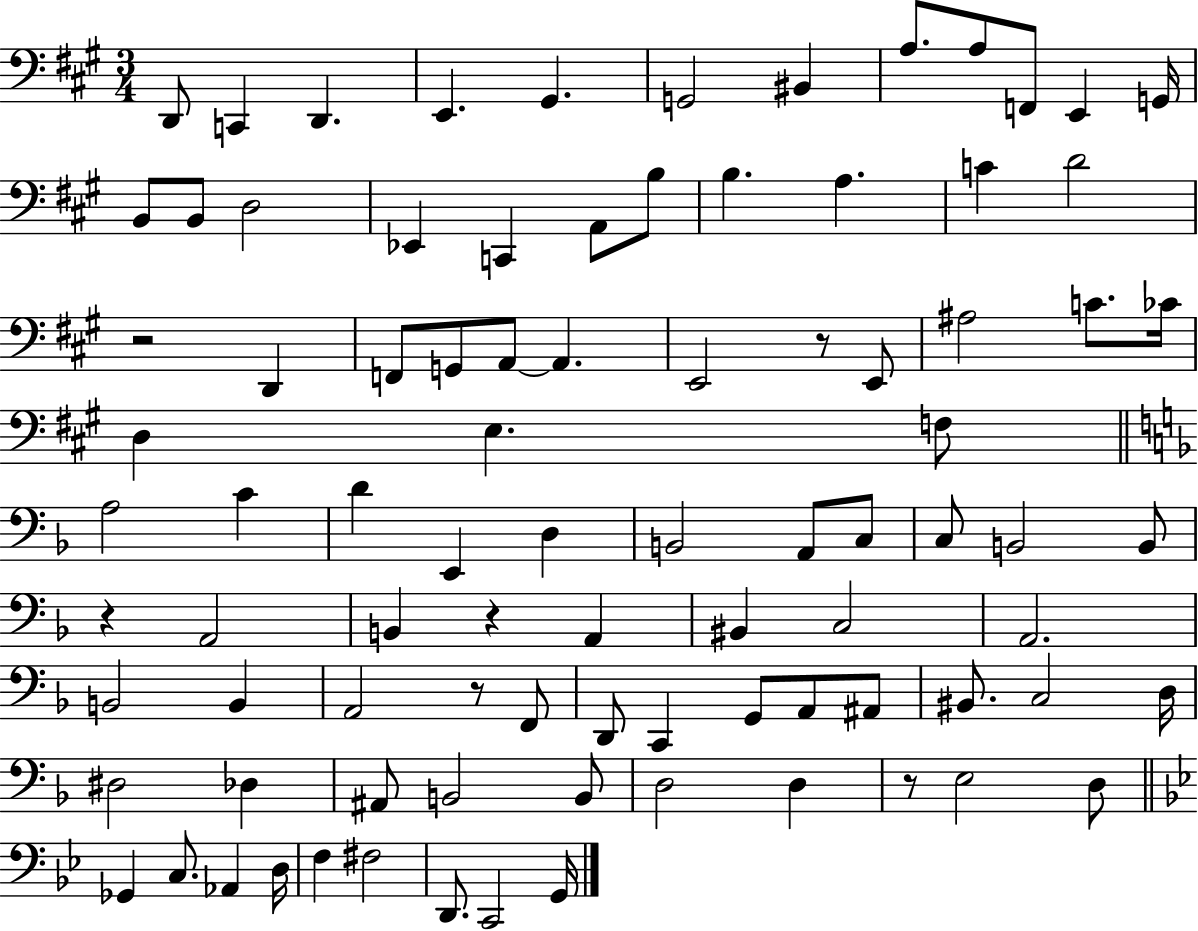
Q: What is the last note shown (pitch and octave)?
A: G2